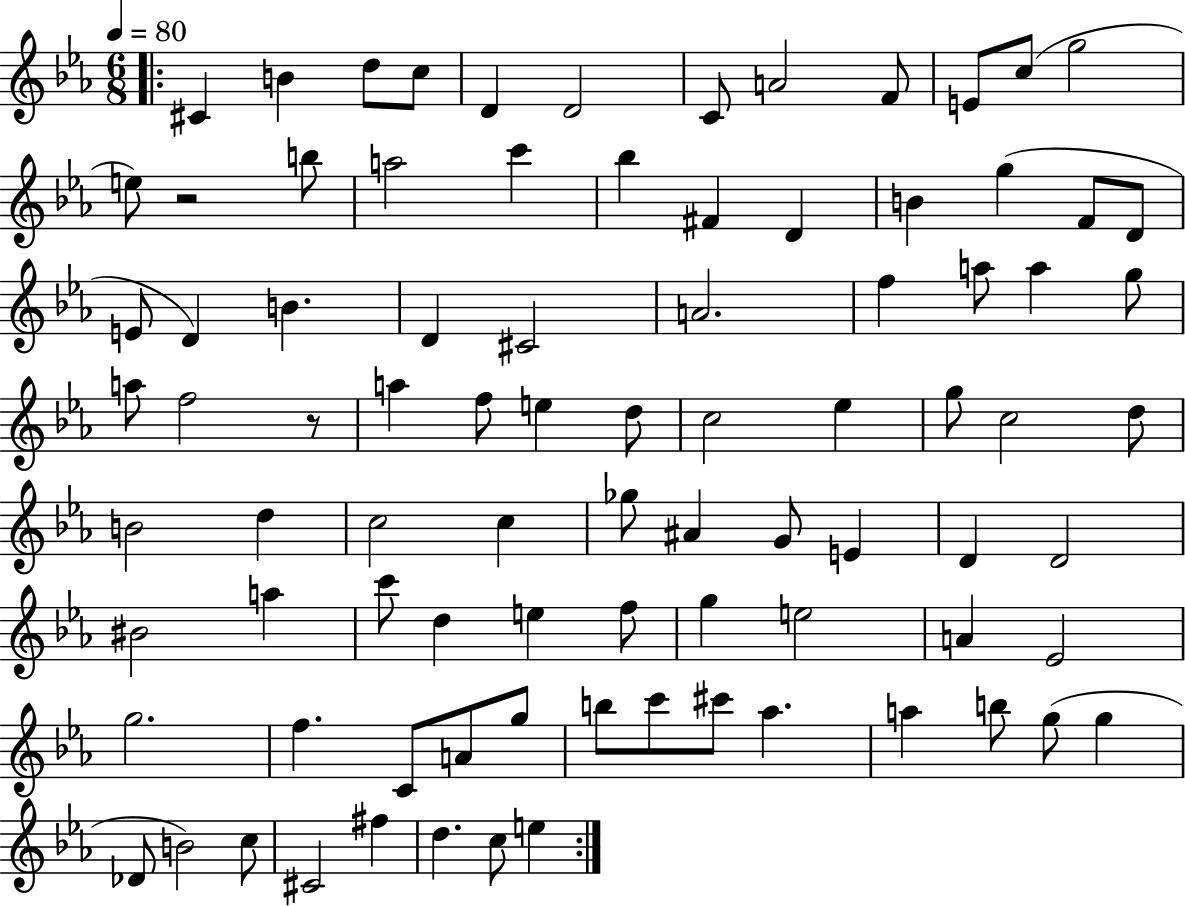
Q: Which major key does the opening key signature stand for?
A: Eb major